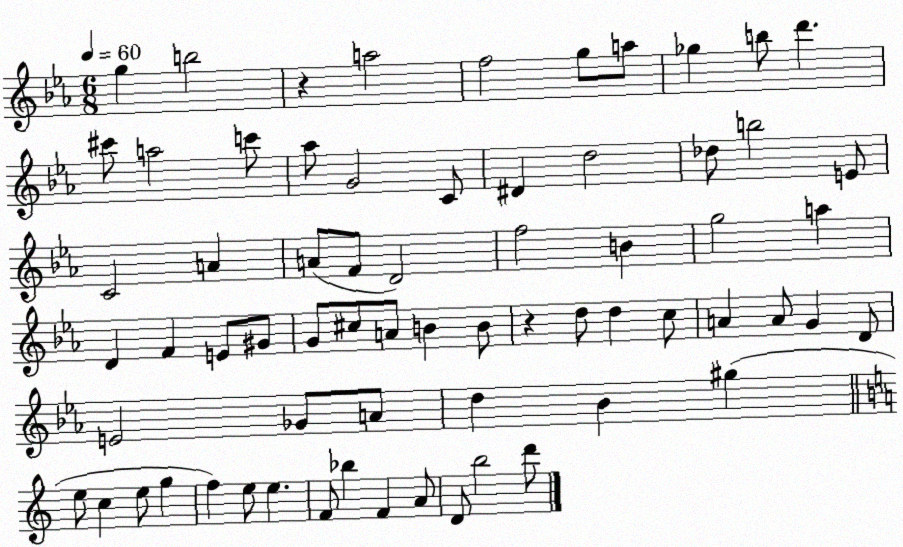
X:1
T:
M:6/8
L:1/8
Q:1/4=60
K:Eb
g2 =b4 | z2 =a4 | f4 g =a | _g2 =b d'3 |
^c' =a4 =c' | a G4 C | ^D2 =d4 | _d =b4 =E |
C4 =A2 | (=A F D4) | f4 =B2 | g4 =a2 |
D2 F2 =E ^G | G ^c =A =B2 =B | z2 d d2 c | =A2 =A G2 D |
=E4 _G =A | d2 B2 (^g2 ||
K:Am
e c2 e g2 | f2) e e3 | F _b2 F2 A | D b4 d' |]